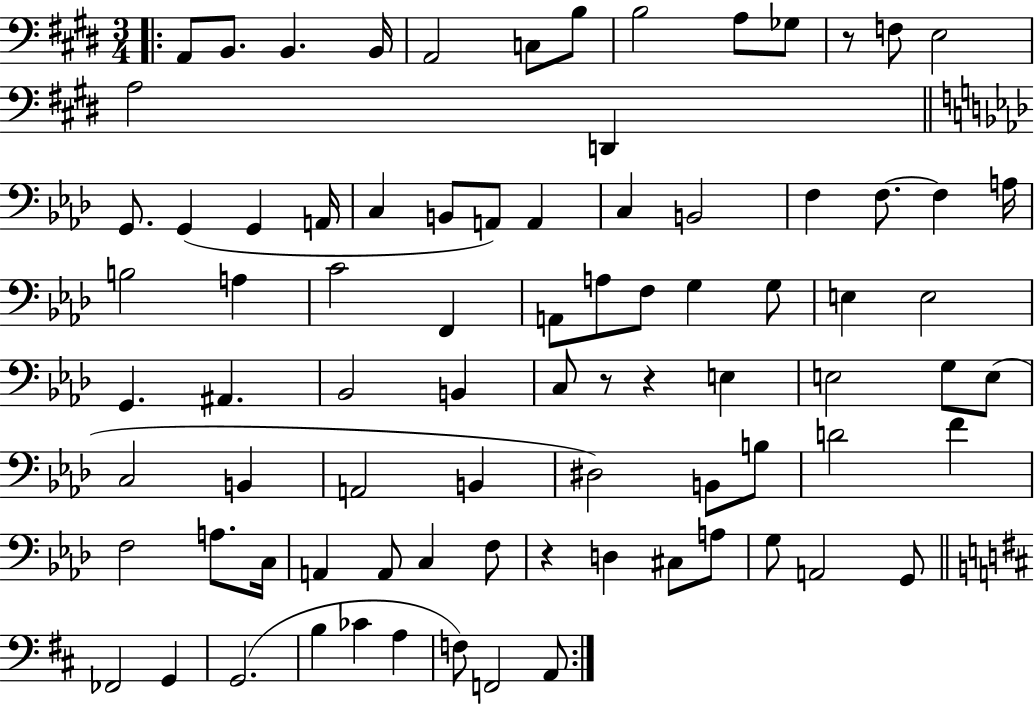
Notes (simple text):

A2/e B2/e. B2/q. B2/s A2/h C3/e B3/e B3/h A3/e Gb3/e R/e F3/e E3/h A3/h D2/q G2/e. G2/q G2/q A2/s C3/q B2/e A2/e A2/q C3/q B2/h F3/q F3/e. F3/q A3/s B3/h A3/q C4/h F2/q A2/e A3/e F3/e G3/q G3/e E3/q E3/h G2/q. A#2/q. Bb2/h B2/q C3/e R/e R/q E3/q E3/h G3/e E3/e C3/h B2/q A2/h B2/q D#3/h B2/e B3/e D4/h F4/q F3/h A3/e. C3/s A2/q A2/e C3/q F3/e R/q D3/q C#3/e A3/e G3/e A2/h G2/e Fb2/h G2/q G2/h. B3/q Cb4/q A3/q F3/e F2/h A2/e